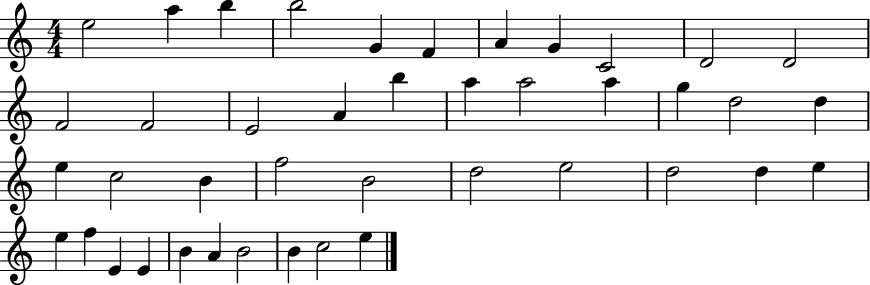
{
  \clef treble
  \numericTimeSignature
  \time 4/4
  \key c \major
  e''2 a''4 b''4 | b''2 g'4 f'4 | a'4 g'4 c'2 | d'2 d'2 | \break f'2 f'2 | e'2 a'4 b''4 | a''4 a''2 a''4 | g''4 d''2 d''4 | \break e''4 c''2 b'4 | f''2 b'2 | d''2 e''2 | d''2 d''4 e''4 | \break e''4 f''4 e'4 e'4 | b'4 a'4 b'2 | b'4 c''2 e''4 | \bar "|."
}